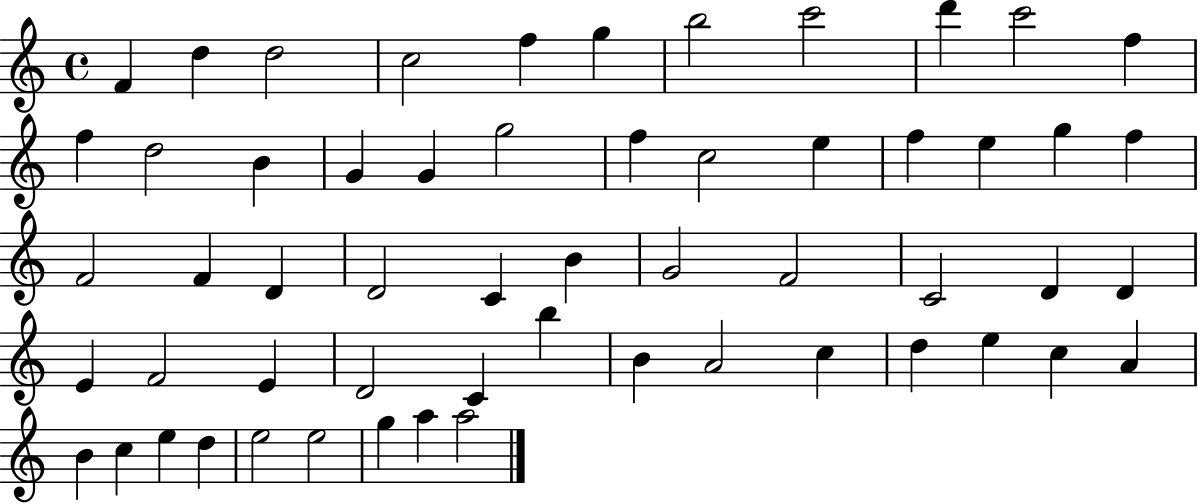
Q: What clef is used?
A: treble